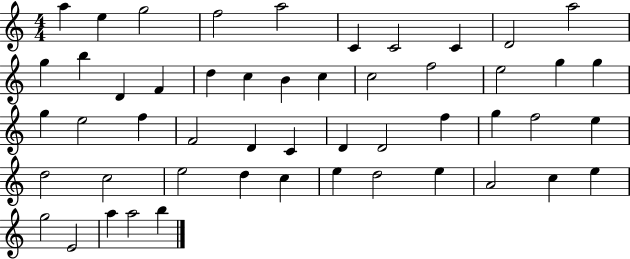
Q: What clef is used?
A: treble